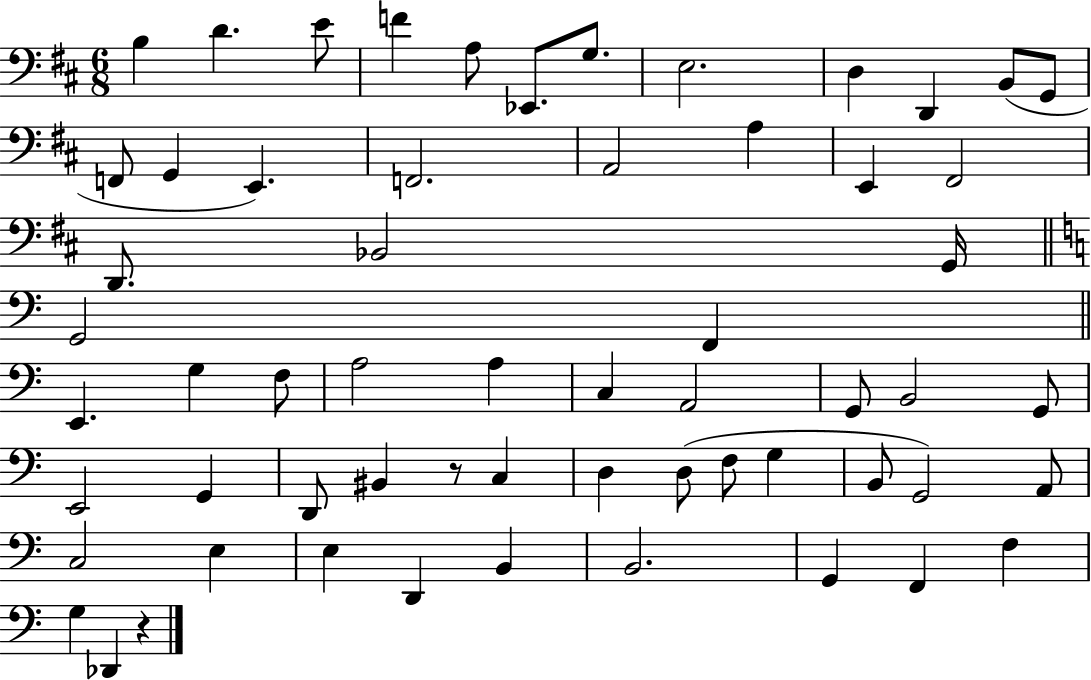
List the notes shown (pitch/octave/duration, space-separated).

B3/q D4/q. E4/e F4/q A3/e Eb2/e. G3/e. E3/h. D3/q D2/q B2/e G2/e F2/e G2/q E2/q. F2/h. A2/h A3/q E2/q F#2/h D2/e. Bb2/h G2/s G2/h F2/q E2/q. G3/q F3/e A3/h A3/q C3/q A2/h G2/e B2/h G2/e E2/h G2/q D2/e B#2/q R/e C3/q D3/q D3/e F3/e G3/q B2/e G2/h A2/e C3/h E3/q E3/q D2/q B2/q B2/h. G2/q F2/q F3/q G3/q Db2/q R/q